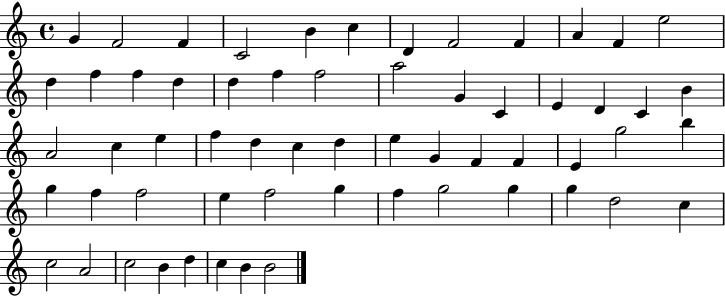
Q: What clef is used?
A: treble